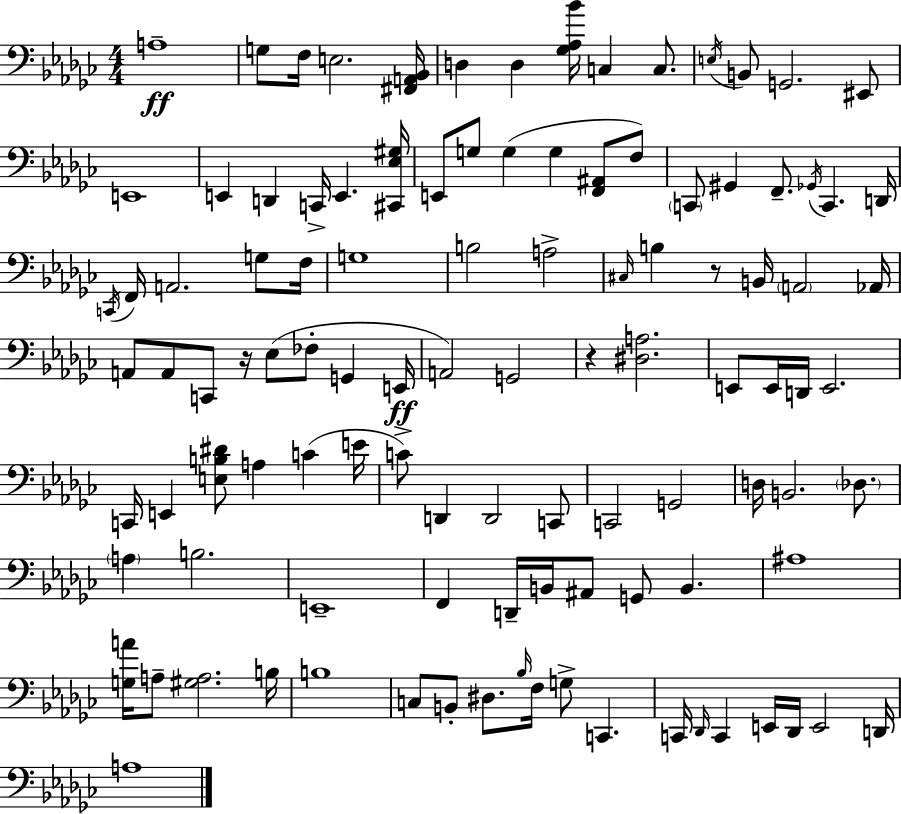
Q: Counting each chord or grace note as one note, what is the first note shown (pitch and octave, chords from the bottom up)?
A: A3